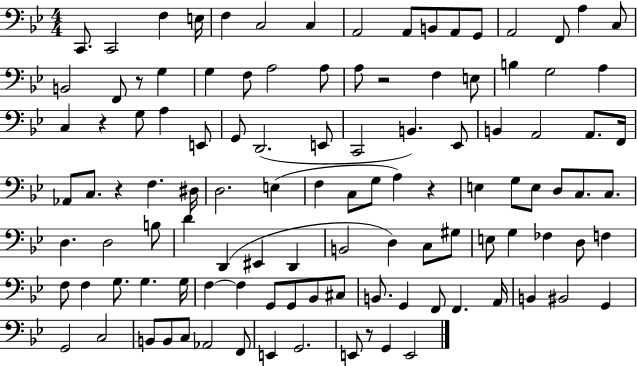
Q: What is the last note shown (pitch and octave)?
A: E2